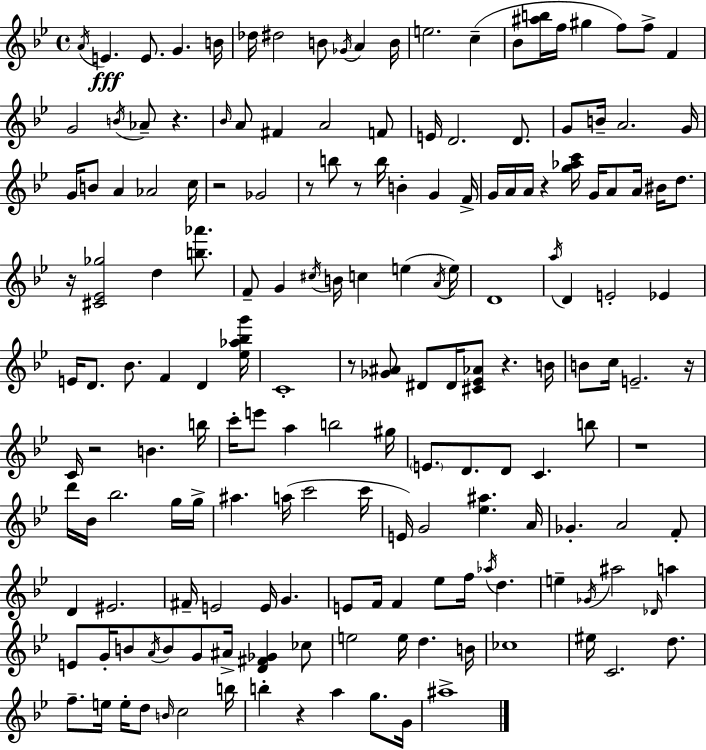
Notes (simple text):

{A4/s} E4/q. E4/e. G4/q. B4/s Db5/s D#5/h B4/e {Gb4/s} A4/q B4/s E5/h. C5/q Bb4/e [A#5,B5]/s F5/s G#5/q F5/e F5/e F4/q G4/h {B4/s} Ab4/e R/q. {Bb4/s} A4/e F#4/q A4/h F4/e E4/s D4/h. D4/e. G4/e B4/s A4/h. G4/s G4/s B4/e A4/q Ab4/h C5/s R/h Gb4/h R/e B5/e R/e B5/s B4/q G4/q F4/s G4/s A4/s A4/s R/q [G5,Ab5,C6]/s G4/s A4/e A4/s B#4/s D5/e. R/s [C#4,Eb4,Gb5]/h D5/q [B5,Ab6]/e. F4/e G4/q {C#5/s} B4/s C5/q E5/q {A4/s} E5/s D4/w {A5/s} D4/q E4/h Eb4/q E4/s D4/e. Bb4/e. F4/q D4/q [Eb5,Ab5,Bb5,G6]/s C4/w R/e [Gb4,A#4]/e D#4/e D#4/s [C#4,Eb4,Ab4]/e R/q. B4/s B4/e C5/s E4/h. R/s C4/s R/h B4/q. B5/s C6/s E6/e A5/q B5/h G#5/s E4/e. D4/e. D4/e C4/q. B5/e R/w D6/s Bb4/s Bb5/h. G5/s G5/s A#5/q. A5/s C6/h C6/s E4/s G4/h [Eb5,A#5]/q. A4/s Gb4/q. A4/h F4/e D4/q E#4/h. F#4/s E4/h E4/s G4/q. E4/e F4/s F4/q Eb5/e F5/s {Ab5/s} D5/q. E5/q {Gb4/s} A#5/h {Db4/s} A5/q E4/e G4/s B4/e {A4/s} B4/e G4/e A#4/s [D4,F#4,Gb4]/q Cb5/e E5/h E5/s D5/q. B4/s Cb5/w E#5/s C4/h. D5/e. F5/e. E5/s E5/s D5/e {B4/s} C5/h B5/s B5/q R/q A5/q G5/e. G4/s A#5/w